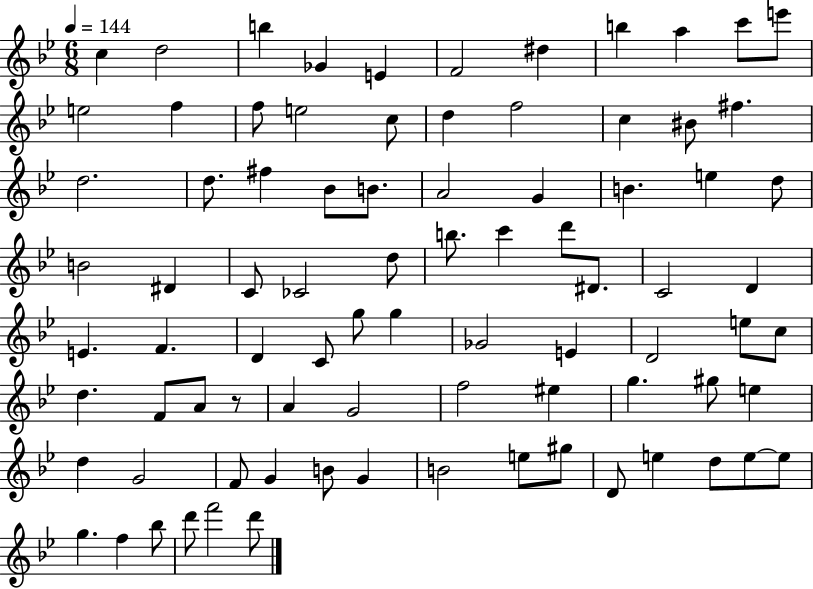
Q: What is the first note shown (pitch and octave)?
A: C5